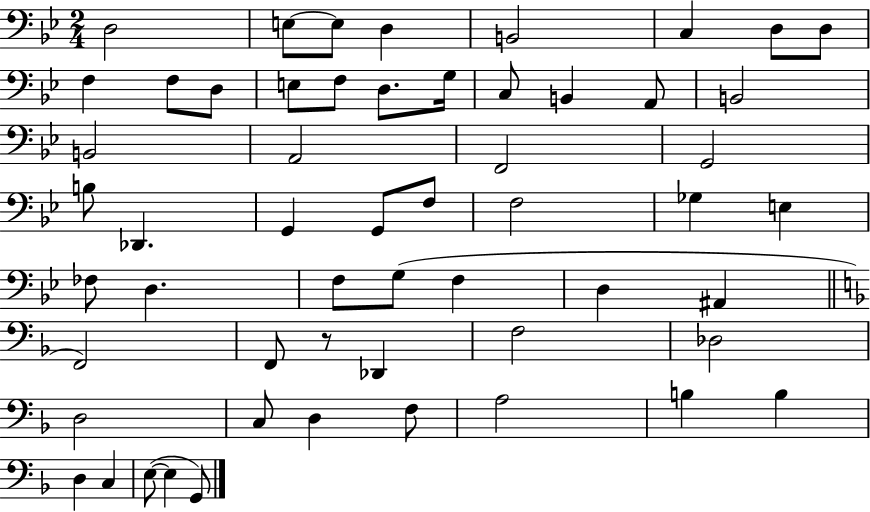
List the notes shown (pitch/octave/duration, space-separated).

D3/h E3/e E3/e D3/q B2/h C3/q D3/e D3/e F3/q F3/e D3/e E3/e F3/e D3/e. G3/s C3/e B2/q A2/e B2/h B2/h A2/h F2/h G2/h B3/e Db2/q. G2/q G2/e F3/e F3/h Gb3/q E3/q Fb3/e D3/q. F3/e G3/e F3/q D3/q A#2/q F2/h F2/e R/e Db2/q F3/h Db3/h D3/h C3/e D3/q F3/e A3/h B3/q B3/q D3/q C3/q E3/e E3/q G2/e